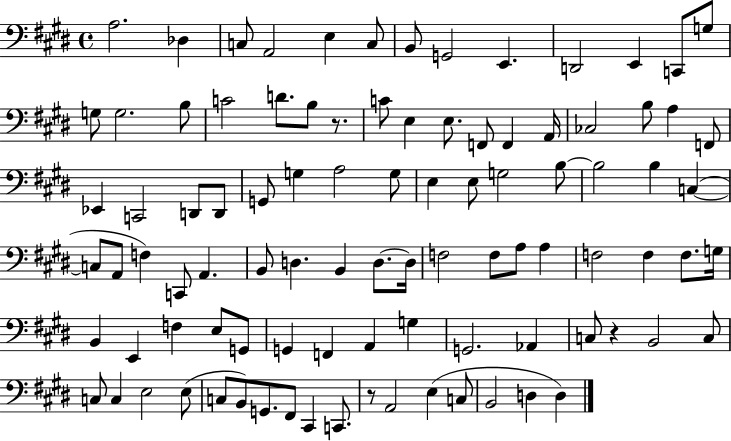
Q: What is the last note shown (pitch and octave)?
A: D3